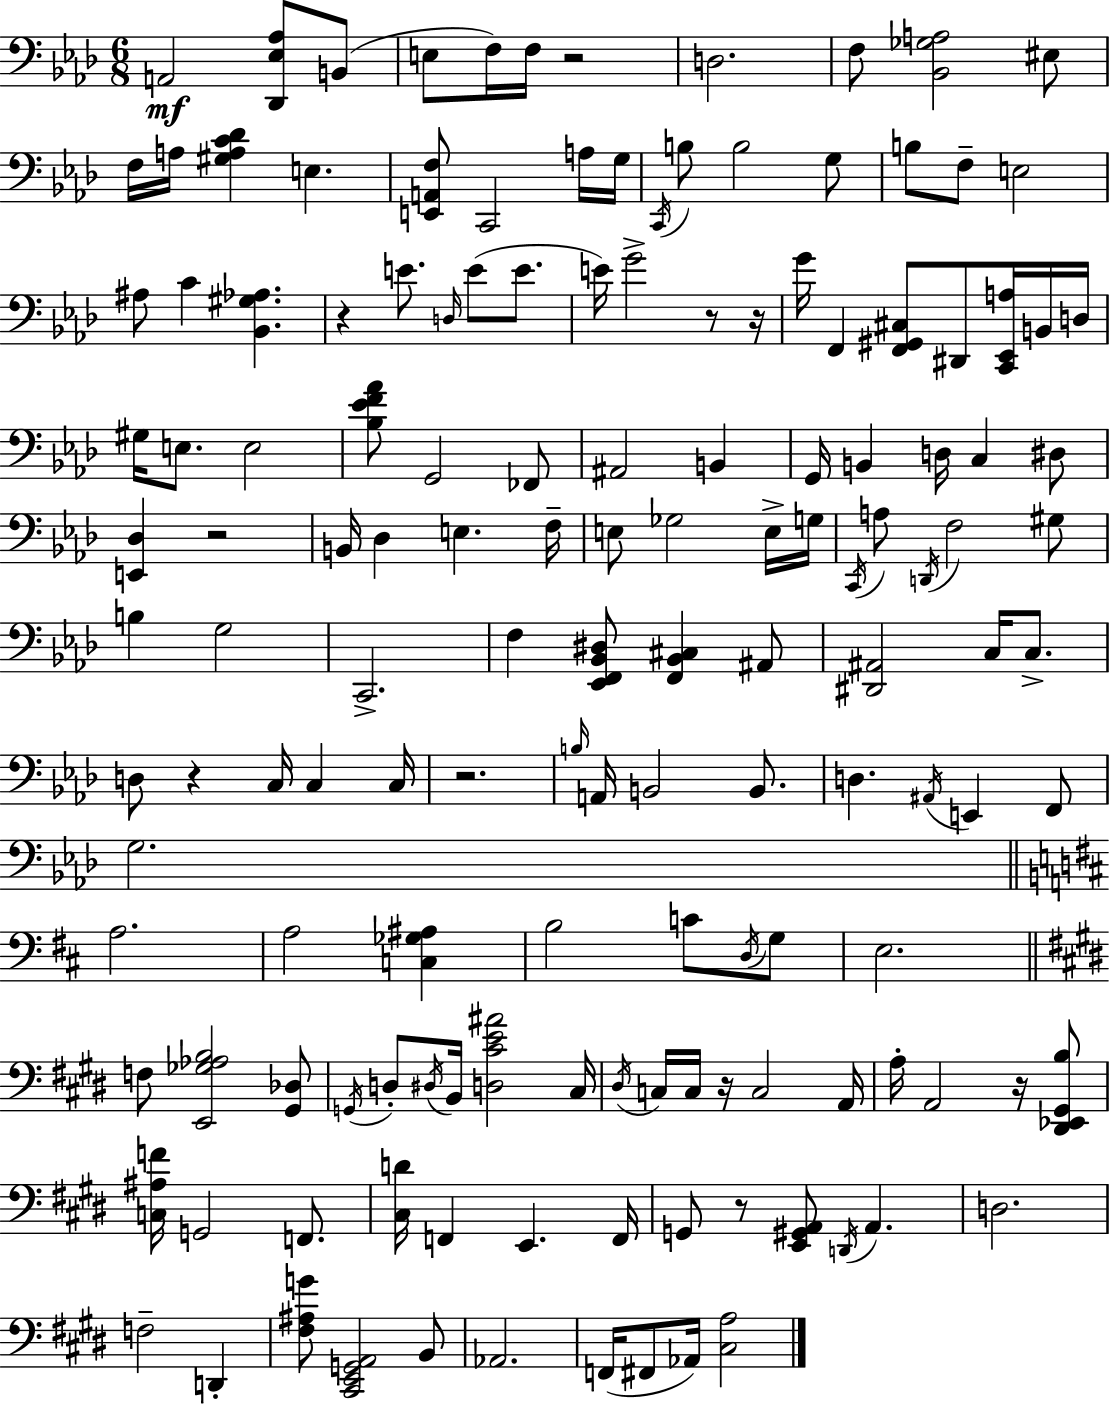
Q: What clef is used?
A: bass